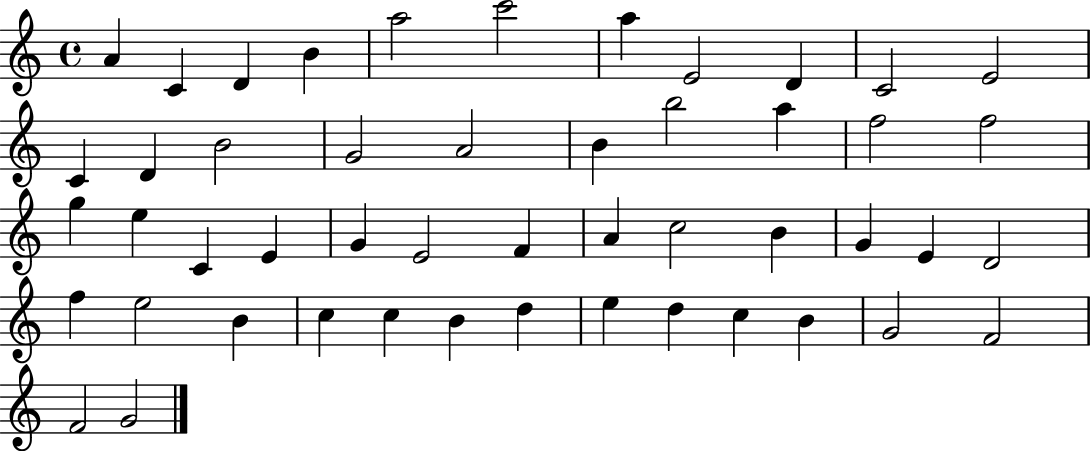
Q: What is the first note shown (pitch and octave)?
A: A4